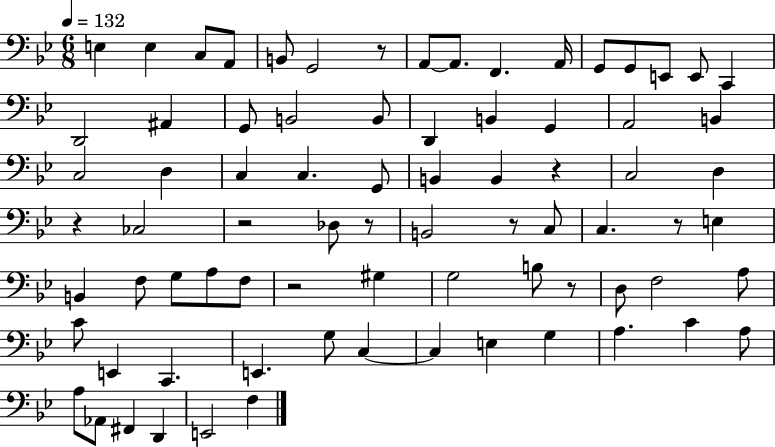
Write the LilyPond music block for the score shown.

{
  \clef bass
  \numericTimeSignature
  \time 6/8
  \key bes \major
  \tempo 4 = 132
  e4 e4 c8 a,8 | b,8 g,2 r8 | a,8~ a,8. f,4. a,16 | g,8 g,8 e,8 e,8 c,4 | \break d,2 ais,4 | g,8 b,2 b,8 | d,4 b,4 g,4 | a,2 b,4 | \break c2 d4 | c4 c4. g,8 | b,4 b,4 r4 | c2 d4 | \break r4 ces2 | r2 des8 r8 | b,2 r8 c8 | c4. r8 e4 | \break b,4 f8 g8 a8 f8 | r2 gis4 | g2 b8 r8 | d8 f2 a8 | \break c'8 e,4 c,4. | e,4. g8 c4~ | c4 e4 g4 | a4. c'4 a8 | \break a8 aes,8 fis,4 d,4 | e,2 f4 | \bar "|."
}